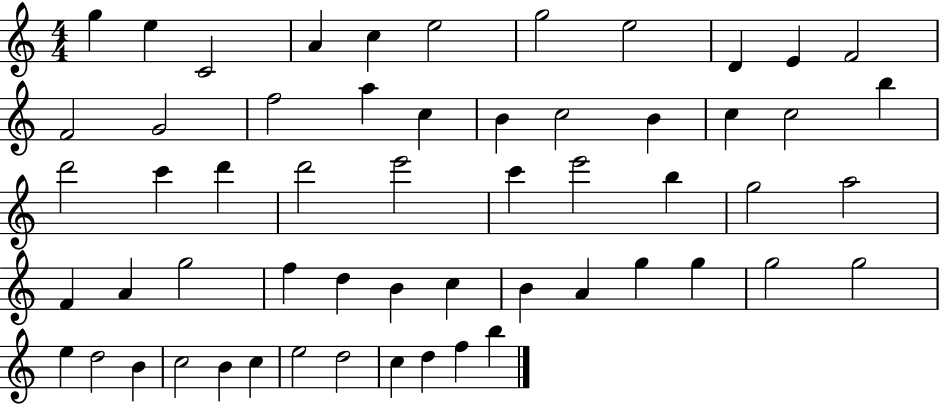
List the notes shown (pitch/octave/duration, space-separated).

G5/q E5/q C4/h A4/q C5/q E5/h G5/h E5/h D4/q E4/q F4/h F4/h G4/h F5/h A5/q C5/q B4/q C5/h B4/q C5/q C5/h B5/q D6/h C6/q D6/q D6/h E6/h C6/q E6/h B5/q G5/h A5/h F4/q A4/q G5/h F5/q D5/q B4/q C5/q B4/q A4/q G5/q G5/q G5/h G5/h E5/q D5/h B4/q C5/h B4/q C5/q E5/h D5/h C5/q D5/q F5/q B5/q